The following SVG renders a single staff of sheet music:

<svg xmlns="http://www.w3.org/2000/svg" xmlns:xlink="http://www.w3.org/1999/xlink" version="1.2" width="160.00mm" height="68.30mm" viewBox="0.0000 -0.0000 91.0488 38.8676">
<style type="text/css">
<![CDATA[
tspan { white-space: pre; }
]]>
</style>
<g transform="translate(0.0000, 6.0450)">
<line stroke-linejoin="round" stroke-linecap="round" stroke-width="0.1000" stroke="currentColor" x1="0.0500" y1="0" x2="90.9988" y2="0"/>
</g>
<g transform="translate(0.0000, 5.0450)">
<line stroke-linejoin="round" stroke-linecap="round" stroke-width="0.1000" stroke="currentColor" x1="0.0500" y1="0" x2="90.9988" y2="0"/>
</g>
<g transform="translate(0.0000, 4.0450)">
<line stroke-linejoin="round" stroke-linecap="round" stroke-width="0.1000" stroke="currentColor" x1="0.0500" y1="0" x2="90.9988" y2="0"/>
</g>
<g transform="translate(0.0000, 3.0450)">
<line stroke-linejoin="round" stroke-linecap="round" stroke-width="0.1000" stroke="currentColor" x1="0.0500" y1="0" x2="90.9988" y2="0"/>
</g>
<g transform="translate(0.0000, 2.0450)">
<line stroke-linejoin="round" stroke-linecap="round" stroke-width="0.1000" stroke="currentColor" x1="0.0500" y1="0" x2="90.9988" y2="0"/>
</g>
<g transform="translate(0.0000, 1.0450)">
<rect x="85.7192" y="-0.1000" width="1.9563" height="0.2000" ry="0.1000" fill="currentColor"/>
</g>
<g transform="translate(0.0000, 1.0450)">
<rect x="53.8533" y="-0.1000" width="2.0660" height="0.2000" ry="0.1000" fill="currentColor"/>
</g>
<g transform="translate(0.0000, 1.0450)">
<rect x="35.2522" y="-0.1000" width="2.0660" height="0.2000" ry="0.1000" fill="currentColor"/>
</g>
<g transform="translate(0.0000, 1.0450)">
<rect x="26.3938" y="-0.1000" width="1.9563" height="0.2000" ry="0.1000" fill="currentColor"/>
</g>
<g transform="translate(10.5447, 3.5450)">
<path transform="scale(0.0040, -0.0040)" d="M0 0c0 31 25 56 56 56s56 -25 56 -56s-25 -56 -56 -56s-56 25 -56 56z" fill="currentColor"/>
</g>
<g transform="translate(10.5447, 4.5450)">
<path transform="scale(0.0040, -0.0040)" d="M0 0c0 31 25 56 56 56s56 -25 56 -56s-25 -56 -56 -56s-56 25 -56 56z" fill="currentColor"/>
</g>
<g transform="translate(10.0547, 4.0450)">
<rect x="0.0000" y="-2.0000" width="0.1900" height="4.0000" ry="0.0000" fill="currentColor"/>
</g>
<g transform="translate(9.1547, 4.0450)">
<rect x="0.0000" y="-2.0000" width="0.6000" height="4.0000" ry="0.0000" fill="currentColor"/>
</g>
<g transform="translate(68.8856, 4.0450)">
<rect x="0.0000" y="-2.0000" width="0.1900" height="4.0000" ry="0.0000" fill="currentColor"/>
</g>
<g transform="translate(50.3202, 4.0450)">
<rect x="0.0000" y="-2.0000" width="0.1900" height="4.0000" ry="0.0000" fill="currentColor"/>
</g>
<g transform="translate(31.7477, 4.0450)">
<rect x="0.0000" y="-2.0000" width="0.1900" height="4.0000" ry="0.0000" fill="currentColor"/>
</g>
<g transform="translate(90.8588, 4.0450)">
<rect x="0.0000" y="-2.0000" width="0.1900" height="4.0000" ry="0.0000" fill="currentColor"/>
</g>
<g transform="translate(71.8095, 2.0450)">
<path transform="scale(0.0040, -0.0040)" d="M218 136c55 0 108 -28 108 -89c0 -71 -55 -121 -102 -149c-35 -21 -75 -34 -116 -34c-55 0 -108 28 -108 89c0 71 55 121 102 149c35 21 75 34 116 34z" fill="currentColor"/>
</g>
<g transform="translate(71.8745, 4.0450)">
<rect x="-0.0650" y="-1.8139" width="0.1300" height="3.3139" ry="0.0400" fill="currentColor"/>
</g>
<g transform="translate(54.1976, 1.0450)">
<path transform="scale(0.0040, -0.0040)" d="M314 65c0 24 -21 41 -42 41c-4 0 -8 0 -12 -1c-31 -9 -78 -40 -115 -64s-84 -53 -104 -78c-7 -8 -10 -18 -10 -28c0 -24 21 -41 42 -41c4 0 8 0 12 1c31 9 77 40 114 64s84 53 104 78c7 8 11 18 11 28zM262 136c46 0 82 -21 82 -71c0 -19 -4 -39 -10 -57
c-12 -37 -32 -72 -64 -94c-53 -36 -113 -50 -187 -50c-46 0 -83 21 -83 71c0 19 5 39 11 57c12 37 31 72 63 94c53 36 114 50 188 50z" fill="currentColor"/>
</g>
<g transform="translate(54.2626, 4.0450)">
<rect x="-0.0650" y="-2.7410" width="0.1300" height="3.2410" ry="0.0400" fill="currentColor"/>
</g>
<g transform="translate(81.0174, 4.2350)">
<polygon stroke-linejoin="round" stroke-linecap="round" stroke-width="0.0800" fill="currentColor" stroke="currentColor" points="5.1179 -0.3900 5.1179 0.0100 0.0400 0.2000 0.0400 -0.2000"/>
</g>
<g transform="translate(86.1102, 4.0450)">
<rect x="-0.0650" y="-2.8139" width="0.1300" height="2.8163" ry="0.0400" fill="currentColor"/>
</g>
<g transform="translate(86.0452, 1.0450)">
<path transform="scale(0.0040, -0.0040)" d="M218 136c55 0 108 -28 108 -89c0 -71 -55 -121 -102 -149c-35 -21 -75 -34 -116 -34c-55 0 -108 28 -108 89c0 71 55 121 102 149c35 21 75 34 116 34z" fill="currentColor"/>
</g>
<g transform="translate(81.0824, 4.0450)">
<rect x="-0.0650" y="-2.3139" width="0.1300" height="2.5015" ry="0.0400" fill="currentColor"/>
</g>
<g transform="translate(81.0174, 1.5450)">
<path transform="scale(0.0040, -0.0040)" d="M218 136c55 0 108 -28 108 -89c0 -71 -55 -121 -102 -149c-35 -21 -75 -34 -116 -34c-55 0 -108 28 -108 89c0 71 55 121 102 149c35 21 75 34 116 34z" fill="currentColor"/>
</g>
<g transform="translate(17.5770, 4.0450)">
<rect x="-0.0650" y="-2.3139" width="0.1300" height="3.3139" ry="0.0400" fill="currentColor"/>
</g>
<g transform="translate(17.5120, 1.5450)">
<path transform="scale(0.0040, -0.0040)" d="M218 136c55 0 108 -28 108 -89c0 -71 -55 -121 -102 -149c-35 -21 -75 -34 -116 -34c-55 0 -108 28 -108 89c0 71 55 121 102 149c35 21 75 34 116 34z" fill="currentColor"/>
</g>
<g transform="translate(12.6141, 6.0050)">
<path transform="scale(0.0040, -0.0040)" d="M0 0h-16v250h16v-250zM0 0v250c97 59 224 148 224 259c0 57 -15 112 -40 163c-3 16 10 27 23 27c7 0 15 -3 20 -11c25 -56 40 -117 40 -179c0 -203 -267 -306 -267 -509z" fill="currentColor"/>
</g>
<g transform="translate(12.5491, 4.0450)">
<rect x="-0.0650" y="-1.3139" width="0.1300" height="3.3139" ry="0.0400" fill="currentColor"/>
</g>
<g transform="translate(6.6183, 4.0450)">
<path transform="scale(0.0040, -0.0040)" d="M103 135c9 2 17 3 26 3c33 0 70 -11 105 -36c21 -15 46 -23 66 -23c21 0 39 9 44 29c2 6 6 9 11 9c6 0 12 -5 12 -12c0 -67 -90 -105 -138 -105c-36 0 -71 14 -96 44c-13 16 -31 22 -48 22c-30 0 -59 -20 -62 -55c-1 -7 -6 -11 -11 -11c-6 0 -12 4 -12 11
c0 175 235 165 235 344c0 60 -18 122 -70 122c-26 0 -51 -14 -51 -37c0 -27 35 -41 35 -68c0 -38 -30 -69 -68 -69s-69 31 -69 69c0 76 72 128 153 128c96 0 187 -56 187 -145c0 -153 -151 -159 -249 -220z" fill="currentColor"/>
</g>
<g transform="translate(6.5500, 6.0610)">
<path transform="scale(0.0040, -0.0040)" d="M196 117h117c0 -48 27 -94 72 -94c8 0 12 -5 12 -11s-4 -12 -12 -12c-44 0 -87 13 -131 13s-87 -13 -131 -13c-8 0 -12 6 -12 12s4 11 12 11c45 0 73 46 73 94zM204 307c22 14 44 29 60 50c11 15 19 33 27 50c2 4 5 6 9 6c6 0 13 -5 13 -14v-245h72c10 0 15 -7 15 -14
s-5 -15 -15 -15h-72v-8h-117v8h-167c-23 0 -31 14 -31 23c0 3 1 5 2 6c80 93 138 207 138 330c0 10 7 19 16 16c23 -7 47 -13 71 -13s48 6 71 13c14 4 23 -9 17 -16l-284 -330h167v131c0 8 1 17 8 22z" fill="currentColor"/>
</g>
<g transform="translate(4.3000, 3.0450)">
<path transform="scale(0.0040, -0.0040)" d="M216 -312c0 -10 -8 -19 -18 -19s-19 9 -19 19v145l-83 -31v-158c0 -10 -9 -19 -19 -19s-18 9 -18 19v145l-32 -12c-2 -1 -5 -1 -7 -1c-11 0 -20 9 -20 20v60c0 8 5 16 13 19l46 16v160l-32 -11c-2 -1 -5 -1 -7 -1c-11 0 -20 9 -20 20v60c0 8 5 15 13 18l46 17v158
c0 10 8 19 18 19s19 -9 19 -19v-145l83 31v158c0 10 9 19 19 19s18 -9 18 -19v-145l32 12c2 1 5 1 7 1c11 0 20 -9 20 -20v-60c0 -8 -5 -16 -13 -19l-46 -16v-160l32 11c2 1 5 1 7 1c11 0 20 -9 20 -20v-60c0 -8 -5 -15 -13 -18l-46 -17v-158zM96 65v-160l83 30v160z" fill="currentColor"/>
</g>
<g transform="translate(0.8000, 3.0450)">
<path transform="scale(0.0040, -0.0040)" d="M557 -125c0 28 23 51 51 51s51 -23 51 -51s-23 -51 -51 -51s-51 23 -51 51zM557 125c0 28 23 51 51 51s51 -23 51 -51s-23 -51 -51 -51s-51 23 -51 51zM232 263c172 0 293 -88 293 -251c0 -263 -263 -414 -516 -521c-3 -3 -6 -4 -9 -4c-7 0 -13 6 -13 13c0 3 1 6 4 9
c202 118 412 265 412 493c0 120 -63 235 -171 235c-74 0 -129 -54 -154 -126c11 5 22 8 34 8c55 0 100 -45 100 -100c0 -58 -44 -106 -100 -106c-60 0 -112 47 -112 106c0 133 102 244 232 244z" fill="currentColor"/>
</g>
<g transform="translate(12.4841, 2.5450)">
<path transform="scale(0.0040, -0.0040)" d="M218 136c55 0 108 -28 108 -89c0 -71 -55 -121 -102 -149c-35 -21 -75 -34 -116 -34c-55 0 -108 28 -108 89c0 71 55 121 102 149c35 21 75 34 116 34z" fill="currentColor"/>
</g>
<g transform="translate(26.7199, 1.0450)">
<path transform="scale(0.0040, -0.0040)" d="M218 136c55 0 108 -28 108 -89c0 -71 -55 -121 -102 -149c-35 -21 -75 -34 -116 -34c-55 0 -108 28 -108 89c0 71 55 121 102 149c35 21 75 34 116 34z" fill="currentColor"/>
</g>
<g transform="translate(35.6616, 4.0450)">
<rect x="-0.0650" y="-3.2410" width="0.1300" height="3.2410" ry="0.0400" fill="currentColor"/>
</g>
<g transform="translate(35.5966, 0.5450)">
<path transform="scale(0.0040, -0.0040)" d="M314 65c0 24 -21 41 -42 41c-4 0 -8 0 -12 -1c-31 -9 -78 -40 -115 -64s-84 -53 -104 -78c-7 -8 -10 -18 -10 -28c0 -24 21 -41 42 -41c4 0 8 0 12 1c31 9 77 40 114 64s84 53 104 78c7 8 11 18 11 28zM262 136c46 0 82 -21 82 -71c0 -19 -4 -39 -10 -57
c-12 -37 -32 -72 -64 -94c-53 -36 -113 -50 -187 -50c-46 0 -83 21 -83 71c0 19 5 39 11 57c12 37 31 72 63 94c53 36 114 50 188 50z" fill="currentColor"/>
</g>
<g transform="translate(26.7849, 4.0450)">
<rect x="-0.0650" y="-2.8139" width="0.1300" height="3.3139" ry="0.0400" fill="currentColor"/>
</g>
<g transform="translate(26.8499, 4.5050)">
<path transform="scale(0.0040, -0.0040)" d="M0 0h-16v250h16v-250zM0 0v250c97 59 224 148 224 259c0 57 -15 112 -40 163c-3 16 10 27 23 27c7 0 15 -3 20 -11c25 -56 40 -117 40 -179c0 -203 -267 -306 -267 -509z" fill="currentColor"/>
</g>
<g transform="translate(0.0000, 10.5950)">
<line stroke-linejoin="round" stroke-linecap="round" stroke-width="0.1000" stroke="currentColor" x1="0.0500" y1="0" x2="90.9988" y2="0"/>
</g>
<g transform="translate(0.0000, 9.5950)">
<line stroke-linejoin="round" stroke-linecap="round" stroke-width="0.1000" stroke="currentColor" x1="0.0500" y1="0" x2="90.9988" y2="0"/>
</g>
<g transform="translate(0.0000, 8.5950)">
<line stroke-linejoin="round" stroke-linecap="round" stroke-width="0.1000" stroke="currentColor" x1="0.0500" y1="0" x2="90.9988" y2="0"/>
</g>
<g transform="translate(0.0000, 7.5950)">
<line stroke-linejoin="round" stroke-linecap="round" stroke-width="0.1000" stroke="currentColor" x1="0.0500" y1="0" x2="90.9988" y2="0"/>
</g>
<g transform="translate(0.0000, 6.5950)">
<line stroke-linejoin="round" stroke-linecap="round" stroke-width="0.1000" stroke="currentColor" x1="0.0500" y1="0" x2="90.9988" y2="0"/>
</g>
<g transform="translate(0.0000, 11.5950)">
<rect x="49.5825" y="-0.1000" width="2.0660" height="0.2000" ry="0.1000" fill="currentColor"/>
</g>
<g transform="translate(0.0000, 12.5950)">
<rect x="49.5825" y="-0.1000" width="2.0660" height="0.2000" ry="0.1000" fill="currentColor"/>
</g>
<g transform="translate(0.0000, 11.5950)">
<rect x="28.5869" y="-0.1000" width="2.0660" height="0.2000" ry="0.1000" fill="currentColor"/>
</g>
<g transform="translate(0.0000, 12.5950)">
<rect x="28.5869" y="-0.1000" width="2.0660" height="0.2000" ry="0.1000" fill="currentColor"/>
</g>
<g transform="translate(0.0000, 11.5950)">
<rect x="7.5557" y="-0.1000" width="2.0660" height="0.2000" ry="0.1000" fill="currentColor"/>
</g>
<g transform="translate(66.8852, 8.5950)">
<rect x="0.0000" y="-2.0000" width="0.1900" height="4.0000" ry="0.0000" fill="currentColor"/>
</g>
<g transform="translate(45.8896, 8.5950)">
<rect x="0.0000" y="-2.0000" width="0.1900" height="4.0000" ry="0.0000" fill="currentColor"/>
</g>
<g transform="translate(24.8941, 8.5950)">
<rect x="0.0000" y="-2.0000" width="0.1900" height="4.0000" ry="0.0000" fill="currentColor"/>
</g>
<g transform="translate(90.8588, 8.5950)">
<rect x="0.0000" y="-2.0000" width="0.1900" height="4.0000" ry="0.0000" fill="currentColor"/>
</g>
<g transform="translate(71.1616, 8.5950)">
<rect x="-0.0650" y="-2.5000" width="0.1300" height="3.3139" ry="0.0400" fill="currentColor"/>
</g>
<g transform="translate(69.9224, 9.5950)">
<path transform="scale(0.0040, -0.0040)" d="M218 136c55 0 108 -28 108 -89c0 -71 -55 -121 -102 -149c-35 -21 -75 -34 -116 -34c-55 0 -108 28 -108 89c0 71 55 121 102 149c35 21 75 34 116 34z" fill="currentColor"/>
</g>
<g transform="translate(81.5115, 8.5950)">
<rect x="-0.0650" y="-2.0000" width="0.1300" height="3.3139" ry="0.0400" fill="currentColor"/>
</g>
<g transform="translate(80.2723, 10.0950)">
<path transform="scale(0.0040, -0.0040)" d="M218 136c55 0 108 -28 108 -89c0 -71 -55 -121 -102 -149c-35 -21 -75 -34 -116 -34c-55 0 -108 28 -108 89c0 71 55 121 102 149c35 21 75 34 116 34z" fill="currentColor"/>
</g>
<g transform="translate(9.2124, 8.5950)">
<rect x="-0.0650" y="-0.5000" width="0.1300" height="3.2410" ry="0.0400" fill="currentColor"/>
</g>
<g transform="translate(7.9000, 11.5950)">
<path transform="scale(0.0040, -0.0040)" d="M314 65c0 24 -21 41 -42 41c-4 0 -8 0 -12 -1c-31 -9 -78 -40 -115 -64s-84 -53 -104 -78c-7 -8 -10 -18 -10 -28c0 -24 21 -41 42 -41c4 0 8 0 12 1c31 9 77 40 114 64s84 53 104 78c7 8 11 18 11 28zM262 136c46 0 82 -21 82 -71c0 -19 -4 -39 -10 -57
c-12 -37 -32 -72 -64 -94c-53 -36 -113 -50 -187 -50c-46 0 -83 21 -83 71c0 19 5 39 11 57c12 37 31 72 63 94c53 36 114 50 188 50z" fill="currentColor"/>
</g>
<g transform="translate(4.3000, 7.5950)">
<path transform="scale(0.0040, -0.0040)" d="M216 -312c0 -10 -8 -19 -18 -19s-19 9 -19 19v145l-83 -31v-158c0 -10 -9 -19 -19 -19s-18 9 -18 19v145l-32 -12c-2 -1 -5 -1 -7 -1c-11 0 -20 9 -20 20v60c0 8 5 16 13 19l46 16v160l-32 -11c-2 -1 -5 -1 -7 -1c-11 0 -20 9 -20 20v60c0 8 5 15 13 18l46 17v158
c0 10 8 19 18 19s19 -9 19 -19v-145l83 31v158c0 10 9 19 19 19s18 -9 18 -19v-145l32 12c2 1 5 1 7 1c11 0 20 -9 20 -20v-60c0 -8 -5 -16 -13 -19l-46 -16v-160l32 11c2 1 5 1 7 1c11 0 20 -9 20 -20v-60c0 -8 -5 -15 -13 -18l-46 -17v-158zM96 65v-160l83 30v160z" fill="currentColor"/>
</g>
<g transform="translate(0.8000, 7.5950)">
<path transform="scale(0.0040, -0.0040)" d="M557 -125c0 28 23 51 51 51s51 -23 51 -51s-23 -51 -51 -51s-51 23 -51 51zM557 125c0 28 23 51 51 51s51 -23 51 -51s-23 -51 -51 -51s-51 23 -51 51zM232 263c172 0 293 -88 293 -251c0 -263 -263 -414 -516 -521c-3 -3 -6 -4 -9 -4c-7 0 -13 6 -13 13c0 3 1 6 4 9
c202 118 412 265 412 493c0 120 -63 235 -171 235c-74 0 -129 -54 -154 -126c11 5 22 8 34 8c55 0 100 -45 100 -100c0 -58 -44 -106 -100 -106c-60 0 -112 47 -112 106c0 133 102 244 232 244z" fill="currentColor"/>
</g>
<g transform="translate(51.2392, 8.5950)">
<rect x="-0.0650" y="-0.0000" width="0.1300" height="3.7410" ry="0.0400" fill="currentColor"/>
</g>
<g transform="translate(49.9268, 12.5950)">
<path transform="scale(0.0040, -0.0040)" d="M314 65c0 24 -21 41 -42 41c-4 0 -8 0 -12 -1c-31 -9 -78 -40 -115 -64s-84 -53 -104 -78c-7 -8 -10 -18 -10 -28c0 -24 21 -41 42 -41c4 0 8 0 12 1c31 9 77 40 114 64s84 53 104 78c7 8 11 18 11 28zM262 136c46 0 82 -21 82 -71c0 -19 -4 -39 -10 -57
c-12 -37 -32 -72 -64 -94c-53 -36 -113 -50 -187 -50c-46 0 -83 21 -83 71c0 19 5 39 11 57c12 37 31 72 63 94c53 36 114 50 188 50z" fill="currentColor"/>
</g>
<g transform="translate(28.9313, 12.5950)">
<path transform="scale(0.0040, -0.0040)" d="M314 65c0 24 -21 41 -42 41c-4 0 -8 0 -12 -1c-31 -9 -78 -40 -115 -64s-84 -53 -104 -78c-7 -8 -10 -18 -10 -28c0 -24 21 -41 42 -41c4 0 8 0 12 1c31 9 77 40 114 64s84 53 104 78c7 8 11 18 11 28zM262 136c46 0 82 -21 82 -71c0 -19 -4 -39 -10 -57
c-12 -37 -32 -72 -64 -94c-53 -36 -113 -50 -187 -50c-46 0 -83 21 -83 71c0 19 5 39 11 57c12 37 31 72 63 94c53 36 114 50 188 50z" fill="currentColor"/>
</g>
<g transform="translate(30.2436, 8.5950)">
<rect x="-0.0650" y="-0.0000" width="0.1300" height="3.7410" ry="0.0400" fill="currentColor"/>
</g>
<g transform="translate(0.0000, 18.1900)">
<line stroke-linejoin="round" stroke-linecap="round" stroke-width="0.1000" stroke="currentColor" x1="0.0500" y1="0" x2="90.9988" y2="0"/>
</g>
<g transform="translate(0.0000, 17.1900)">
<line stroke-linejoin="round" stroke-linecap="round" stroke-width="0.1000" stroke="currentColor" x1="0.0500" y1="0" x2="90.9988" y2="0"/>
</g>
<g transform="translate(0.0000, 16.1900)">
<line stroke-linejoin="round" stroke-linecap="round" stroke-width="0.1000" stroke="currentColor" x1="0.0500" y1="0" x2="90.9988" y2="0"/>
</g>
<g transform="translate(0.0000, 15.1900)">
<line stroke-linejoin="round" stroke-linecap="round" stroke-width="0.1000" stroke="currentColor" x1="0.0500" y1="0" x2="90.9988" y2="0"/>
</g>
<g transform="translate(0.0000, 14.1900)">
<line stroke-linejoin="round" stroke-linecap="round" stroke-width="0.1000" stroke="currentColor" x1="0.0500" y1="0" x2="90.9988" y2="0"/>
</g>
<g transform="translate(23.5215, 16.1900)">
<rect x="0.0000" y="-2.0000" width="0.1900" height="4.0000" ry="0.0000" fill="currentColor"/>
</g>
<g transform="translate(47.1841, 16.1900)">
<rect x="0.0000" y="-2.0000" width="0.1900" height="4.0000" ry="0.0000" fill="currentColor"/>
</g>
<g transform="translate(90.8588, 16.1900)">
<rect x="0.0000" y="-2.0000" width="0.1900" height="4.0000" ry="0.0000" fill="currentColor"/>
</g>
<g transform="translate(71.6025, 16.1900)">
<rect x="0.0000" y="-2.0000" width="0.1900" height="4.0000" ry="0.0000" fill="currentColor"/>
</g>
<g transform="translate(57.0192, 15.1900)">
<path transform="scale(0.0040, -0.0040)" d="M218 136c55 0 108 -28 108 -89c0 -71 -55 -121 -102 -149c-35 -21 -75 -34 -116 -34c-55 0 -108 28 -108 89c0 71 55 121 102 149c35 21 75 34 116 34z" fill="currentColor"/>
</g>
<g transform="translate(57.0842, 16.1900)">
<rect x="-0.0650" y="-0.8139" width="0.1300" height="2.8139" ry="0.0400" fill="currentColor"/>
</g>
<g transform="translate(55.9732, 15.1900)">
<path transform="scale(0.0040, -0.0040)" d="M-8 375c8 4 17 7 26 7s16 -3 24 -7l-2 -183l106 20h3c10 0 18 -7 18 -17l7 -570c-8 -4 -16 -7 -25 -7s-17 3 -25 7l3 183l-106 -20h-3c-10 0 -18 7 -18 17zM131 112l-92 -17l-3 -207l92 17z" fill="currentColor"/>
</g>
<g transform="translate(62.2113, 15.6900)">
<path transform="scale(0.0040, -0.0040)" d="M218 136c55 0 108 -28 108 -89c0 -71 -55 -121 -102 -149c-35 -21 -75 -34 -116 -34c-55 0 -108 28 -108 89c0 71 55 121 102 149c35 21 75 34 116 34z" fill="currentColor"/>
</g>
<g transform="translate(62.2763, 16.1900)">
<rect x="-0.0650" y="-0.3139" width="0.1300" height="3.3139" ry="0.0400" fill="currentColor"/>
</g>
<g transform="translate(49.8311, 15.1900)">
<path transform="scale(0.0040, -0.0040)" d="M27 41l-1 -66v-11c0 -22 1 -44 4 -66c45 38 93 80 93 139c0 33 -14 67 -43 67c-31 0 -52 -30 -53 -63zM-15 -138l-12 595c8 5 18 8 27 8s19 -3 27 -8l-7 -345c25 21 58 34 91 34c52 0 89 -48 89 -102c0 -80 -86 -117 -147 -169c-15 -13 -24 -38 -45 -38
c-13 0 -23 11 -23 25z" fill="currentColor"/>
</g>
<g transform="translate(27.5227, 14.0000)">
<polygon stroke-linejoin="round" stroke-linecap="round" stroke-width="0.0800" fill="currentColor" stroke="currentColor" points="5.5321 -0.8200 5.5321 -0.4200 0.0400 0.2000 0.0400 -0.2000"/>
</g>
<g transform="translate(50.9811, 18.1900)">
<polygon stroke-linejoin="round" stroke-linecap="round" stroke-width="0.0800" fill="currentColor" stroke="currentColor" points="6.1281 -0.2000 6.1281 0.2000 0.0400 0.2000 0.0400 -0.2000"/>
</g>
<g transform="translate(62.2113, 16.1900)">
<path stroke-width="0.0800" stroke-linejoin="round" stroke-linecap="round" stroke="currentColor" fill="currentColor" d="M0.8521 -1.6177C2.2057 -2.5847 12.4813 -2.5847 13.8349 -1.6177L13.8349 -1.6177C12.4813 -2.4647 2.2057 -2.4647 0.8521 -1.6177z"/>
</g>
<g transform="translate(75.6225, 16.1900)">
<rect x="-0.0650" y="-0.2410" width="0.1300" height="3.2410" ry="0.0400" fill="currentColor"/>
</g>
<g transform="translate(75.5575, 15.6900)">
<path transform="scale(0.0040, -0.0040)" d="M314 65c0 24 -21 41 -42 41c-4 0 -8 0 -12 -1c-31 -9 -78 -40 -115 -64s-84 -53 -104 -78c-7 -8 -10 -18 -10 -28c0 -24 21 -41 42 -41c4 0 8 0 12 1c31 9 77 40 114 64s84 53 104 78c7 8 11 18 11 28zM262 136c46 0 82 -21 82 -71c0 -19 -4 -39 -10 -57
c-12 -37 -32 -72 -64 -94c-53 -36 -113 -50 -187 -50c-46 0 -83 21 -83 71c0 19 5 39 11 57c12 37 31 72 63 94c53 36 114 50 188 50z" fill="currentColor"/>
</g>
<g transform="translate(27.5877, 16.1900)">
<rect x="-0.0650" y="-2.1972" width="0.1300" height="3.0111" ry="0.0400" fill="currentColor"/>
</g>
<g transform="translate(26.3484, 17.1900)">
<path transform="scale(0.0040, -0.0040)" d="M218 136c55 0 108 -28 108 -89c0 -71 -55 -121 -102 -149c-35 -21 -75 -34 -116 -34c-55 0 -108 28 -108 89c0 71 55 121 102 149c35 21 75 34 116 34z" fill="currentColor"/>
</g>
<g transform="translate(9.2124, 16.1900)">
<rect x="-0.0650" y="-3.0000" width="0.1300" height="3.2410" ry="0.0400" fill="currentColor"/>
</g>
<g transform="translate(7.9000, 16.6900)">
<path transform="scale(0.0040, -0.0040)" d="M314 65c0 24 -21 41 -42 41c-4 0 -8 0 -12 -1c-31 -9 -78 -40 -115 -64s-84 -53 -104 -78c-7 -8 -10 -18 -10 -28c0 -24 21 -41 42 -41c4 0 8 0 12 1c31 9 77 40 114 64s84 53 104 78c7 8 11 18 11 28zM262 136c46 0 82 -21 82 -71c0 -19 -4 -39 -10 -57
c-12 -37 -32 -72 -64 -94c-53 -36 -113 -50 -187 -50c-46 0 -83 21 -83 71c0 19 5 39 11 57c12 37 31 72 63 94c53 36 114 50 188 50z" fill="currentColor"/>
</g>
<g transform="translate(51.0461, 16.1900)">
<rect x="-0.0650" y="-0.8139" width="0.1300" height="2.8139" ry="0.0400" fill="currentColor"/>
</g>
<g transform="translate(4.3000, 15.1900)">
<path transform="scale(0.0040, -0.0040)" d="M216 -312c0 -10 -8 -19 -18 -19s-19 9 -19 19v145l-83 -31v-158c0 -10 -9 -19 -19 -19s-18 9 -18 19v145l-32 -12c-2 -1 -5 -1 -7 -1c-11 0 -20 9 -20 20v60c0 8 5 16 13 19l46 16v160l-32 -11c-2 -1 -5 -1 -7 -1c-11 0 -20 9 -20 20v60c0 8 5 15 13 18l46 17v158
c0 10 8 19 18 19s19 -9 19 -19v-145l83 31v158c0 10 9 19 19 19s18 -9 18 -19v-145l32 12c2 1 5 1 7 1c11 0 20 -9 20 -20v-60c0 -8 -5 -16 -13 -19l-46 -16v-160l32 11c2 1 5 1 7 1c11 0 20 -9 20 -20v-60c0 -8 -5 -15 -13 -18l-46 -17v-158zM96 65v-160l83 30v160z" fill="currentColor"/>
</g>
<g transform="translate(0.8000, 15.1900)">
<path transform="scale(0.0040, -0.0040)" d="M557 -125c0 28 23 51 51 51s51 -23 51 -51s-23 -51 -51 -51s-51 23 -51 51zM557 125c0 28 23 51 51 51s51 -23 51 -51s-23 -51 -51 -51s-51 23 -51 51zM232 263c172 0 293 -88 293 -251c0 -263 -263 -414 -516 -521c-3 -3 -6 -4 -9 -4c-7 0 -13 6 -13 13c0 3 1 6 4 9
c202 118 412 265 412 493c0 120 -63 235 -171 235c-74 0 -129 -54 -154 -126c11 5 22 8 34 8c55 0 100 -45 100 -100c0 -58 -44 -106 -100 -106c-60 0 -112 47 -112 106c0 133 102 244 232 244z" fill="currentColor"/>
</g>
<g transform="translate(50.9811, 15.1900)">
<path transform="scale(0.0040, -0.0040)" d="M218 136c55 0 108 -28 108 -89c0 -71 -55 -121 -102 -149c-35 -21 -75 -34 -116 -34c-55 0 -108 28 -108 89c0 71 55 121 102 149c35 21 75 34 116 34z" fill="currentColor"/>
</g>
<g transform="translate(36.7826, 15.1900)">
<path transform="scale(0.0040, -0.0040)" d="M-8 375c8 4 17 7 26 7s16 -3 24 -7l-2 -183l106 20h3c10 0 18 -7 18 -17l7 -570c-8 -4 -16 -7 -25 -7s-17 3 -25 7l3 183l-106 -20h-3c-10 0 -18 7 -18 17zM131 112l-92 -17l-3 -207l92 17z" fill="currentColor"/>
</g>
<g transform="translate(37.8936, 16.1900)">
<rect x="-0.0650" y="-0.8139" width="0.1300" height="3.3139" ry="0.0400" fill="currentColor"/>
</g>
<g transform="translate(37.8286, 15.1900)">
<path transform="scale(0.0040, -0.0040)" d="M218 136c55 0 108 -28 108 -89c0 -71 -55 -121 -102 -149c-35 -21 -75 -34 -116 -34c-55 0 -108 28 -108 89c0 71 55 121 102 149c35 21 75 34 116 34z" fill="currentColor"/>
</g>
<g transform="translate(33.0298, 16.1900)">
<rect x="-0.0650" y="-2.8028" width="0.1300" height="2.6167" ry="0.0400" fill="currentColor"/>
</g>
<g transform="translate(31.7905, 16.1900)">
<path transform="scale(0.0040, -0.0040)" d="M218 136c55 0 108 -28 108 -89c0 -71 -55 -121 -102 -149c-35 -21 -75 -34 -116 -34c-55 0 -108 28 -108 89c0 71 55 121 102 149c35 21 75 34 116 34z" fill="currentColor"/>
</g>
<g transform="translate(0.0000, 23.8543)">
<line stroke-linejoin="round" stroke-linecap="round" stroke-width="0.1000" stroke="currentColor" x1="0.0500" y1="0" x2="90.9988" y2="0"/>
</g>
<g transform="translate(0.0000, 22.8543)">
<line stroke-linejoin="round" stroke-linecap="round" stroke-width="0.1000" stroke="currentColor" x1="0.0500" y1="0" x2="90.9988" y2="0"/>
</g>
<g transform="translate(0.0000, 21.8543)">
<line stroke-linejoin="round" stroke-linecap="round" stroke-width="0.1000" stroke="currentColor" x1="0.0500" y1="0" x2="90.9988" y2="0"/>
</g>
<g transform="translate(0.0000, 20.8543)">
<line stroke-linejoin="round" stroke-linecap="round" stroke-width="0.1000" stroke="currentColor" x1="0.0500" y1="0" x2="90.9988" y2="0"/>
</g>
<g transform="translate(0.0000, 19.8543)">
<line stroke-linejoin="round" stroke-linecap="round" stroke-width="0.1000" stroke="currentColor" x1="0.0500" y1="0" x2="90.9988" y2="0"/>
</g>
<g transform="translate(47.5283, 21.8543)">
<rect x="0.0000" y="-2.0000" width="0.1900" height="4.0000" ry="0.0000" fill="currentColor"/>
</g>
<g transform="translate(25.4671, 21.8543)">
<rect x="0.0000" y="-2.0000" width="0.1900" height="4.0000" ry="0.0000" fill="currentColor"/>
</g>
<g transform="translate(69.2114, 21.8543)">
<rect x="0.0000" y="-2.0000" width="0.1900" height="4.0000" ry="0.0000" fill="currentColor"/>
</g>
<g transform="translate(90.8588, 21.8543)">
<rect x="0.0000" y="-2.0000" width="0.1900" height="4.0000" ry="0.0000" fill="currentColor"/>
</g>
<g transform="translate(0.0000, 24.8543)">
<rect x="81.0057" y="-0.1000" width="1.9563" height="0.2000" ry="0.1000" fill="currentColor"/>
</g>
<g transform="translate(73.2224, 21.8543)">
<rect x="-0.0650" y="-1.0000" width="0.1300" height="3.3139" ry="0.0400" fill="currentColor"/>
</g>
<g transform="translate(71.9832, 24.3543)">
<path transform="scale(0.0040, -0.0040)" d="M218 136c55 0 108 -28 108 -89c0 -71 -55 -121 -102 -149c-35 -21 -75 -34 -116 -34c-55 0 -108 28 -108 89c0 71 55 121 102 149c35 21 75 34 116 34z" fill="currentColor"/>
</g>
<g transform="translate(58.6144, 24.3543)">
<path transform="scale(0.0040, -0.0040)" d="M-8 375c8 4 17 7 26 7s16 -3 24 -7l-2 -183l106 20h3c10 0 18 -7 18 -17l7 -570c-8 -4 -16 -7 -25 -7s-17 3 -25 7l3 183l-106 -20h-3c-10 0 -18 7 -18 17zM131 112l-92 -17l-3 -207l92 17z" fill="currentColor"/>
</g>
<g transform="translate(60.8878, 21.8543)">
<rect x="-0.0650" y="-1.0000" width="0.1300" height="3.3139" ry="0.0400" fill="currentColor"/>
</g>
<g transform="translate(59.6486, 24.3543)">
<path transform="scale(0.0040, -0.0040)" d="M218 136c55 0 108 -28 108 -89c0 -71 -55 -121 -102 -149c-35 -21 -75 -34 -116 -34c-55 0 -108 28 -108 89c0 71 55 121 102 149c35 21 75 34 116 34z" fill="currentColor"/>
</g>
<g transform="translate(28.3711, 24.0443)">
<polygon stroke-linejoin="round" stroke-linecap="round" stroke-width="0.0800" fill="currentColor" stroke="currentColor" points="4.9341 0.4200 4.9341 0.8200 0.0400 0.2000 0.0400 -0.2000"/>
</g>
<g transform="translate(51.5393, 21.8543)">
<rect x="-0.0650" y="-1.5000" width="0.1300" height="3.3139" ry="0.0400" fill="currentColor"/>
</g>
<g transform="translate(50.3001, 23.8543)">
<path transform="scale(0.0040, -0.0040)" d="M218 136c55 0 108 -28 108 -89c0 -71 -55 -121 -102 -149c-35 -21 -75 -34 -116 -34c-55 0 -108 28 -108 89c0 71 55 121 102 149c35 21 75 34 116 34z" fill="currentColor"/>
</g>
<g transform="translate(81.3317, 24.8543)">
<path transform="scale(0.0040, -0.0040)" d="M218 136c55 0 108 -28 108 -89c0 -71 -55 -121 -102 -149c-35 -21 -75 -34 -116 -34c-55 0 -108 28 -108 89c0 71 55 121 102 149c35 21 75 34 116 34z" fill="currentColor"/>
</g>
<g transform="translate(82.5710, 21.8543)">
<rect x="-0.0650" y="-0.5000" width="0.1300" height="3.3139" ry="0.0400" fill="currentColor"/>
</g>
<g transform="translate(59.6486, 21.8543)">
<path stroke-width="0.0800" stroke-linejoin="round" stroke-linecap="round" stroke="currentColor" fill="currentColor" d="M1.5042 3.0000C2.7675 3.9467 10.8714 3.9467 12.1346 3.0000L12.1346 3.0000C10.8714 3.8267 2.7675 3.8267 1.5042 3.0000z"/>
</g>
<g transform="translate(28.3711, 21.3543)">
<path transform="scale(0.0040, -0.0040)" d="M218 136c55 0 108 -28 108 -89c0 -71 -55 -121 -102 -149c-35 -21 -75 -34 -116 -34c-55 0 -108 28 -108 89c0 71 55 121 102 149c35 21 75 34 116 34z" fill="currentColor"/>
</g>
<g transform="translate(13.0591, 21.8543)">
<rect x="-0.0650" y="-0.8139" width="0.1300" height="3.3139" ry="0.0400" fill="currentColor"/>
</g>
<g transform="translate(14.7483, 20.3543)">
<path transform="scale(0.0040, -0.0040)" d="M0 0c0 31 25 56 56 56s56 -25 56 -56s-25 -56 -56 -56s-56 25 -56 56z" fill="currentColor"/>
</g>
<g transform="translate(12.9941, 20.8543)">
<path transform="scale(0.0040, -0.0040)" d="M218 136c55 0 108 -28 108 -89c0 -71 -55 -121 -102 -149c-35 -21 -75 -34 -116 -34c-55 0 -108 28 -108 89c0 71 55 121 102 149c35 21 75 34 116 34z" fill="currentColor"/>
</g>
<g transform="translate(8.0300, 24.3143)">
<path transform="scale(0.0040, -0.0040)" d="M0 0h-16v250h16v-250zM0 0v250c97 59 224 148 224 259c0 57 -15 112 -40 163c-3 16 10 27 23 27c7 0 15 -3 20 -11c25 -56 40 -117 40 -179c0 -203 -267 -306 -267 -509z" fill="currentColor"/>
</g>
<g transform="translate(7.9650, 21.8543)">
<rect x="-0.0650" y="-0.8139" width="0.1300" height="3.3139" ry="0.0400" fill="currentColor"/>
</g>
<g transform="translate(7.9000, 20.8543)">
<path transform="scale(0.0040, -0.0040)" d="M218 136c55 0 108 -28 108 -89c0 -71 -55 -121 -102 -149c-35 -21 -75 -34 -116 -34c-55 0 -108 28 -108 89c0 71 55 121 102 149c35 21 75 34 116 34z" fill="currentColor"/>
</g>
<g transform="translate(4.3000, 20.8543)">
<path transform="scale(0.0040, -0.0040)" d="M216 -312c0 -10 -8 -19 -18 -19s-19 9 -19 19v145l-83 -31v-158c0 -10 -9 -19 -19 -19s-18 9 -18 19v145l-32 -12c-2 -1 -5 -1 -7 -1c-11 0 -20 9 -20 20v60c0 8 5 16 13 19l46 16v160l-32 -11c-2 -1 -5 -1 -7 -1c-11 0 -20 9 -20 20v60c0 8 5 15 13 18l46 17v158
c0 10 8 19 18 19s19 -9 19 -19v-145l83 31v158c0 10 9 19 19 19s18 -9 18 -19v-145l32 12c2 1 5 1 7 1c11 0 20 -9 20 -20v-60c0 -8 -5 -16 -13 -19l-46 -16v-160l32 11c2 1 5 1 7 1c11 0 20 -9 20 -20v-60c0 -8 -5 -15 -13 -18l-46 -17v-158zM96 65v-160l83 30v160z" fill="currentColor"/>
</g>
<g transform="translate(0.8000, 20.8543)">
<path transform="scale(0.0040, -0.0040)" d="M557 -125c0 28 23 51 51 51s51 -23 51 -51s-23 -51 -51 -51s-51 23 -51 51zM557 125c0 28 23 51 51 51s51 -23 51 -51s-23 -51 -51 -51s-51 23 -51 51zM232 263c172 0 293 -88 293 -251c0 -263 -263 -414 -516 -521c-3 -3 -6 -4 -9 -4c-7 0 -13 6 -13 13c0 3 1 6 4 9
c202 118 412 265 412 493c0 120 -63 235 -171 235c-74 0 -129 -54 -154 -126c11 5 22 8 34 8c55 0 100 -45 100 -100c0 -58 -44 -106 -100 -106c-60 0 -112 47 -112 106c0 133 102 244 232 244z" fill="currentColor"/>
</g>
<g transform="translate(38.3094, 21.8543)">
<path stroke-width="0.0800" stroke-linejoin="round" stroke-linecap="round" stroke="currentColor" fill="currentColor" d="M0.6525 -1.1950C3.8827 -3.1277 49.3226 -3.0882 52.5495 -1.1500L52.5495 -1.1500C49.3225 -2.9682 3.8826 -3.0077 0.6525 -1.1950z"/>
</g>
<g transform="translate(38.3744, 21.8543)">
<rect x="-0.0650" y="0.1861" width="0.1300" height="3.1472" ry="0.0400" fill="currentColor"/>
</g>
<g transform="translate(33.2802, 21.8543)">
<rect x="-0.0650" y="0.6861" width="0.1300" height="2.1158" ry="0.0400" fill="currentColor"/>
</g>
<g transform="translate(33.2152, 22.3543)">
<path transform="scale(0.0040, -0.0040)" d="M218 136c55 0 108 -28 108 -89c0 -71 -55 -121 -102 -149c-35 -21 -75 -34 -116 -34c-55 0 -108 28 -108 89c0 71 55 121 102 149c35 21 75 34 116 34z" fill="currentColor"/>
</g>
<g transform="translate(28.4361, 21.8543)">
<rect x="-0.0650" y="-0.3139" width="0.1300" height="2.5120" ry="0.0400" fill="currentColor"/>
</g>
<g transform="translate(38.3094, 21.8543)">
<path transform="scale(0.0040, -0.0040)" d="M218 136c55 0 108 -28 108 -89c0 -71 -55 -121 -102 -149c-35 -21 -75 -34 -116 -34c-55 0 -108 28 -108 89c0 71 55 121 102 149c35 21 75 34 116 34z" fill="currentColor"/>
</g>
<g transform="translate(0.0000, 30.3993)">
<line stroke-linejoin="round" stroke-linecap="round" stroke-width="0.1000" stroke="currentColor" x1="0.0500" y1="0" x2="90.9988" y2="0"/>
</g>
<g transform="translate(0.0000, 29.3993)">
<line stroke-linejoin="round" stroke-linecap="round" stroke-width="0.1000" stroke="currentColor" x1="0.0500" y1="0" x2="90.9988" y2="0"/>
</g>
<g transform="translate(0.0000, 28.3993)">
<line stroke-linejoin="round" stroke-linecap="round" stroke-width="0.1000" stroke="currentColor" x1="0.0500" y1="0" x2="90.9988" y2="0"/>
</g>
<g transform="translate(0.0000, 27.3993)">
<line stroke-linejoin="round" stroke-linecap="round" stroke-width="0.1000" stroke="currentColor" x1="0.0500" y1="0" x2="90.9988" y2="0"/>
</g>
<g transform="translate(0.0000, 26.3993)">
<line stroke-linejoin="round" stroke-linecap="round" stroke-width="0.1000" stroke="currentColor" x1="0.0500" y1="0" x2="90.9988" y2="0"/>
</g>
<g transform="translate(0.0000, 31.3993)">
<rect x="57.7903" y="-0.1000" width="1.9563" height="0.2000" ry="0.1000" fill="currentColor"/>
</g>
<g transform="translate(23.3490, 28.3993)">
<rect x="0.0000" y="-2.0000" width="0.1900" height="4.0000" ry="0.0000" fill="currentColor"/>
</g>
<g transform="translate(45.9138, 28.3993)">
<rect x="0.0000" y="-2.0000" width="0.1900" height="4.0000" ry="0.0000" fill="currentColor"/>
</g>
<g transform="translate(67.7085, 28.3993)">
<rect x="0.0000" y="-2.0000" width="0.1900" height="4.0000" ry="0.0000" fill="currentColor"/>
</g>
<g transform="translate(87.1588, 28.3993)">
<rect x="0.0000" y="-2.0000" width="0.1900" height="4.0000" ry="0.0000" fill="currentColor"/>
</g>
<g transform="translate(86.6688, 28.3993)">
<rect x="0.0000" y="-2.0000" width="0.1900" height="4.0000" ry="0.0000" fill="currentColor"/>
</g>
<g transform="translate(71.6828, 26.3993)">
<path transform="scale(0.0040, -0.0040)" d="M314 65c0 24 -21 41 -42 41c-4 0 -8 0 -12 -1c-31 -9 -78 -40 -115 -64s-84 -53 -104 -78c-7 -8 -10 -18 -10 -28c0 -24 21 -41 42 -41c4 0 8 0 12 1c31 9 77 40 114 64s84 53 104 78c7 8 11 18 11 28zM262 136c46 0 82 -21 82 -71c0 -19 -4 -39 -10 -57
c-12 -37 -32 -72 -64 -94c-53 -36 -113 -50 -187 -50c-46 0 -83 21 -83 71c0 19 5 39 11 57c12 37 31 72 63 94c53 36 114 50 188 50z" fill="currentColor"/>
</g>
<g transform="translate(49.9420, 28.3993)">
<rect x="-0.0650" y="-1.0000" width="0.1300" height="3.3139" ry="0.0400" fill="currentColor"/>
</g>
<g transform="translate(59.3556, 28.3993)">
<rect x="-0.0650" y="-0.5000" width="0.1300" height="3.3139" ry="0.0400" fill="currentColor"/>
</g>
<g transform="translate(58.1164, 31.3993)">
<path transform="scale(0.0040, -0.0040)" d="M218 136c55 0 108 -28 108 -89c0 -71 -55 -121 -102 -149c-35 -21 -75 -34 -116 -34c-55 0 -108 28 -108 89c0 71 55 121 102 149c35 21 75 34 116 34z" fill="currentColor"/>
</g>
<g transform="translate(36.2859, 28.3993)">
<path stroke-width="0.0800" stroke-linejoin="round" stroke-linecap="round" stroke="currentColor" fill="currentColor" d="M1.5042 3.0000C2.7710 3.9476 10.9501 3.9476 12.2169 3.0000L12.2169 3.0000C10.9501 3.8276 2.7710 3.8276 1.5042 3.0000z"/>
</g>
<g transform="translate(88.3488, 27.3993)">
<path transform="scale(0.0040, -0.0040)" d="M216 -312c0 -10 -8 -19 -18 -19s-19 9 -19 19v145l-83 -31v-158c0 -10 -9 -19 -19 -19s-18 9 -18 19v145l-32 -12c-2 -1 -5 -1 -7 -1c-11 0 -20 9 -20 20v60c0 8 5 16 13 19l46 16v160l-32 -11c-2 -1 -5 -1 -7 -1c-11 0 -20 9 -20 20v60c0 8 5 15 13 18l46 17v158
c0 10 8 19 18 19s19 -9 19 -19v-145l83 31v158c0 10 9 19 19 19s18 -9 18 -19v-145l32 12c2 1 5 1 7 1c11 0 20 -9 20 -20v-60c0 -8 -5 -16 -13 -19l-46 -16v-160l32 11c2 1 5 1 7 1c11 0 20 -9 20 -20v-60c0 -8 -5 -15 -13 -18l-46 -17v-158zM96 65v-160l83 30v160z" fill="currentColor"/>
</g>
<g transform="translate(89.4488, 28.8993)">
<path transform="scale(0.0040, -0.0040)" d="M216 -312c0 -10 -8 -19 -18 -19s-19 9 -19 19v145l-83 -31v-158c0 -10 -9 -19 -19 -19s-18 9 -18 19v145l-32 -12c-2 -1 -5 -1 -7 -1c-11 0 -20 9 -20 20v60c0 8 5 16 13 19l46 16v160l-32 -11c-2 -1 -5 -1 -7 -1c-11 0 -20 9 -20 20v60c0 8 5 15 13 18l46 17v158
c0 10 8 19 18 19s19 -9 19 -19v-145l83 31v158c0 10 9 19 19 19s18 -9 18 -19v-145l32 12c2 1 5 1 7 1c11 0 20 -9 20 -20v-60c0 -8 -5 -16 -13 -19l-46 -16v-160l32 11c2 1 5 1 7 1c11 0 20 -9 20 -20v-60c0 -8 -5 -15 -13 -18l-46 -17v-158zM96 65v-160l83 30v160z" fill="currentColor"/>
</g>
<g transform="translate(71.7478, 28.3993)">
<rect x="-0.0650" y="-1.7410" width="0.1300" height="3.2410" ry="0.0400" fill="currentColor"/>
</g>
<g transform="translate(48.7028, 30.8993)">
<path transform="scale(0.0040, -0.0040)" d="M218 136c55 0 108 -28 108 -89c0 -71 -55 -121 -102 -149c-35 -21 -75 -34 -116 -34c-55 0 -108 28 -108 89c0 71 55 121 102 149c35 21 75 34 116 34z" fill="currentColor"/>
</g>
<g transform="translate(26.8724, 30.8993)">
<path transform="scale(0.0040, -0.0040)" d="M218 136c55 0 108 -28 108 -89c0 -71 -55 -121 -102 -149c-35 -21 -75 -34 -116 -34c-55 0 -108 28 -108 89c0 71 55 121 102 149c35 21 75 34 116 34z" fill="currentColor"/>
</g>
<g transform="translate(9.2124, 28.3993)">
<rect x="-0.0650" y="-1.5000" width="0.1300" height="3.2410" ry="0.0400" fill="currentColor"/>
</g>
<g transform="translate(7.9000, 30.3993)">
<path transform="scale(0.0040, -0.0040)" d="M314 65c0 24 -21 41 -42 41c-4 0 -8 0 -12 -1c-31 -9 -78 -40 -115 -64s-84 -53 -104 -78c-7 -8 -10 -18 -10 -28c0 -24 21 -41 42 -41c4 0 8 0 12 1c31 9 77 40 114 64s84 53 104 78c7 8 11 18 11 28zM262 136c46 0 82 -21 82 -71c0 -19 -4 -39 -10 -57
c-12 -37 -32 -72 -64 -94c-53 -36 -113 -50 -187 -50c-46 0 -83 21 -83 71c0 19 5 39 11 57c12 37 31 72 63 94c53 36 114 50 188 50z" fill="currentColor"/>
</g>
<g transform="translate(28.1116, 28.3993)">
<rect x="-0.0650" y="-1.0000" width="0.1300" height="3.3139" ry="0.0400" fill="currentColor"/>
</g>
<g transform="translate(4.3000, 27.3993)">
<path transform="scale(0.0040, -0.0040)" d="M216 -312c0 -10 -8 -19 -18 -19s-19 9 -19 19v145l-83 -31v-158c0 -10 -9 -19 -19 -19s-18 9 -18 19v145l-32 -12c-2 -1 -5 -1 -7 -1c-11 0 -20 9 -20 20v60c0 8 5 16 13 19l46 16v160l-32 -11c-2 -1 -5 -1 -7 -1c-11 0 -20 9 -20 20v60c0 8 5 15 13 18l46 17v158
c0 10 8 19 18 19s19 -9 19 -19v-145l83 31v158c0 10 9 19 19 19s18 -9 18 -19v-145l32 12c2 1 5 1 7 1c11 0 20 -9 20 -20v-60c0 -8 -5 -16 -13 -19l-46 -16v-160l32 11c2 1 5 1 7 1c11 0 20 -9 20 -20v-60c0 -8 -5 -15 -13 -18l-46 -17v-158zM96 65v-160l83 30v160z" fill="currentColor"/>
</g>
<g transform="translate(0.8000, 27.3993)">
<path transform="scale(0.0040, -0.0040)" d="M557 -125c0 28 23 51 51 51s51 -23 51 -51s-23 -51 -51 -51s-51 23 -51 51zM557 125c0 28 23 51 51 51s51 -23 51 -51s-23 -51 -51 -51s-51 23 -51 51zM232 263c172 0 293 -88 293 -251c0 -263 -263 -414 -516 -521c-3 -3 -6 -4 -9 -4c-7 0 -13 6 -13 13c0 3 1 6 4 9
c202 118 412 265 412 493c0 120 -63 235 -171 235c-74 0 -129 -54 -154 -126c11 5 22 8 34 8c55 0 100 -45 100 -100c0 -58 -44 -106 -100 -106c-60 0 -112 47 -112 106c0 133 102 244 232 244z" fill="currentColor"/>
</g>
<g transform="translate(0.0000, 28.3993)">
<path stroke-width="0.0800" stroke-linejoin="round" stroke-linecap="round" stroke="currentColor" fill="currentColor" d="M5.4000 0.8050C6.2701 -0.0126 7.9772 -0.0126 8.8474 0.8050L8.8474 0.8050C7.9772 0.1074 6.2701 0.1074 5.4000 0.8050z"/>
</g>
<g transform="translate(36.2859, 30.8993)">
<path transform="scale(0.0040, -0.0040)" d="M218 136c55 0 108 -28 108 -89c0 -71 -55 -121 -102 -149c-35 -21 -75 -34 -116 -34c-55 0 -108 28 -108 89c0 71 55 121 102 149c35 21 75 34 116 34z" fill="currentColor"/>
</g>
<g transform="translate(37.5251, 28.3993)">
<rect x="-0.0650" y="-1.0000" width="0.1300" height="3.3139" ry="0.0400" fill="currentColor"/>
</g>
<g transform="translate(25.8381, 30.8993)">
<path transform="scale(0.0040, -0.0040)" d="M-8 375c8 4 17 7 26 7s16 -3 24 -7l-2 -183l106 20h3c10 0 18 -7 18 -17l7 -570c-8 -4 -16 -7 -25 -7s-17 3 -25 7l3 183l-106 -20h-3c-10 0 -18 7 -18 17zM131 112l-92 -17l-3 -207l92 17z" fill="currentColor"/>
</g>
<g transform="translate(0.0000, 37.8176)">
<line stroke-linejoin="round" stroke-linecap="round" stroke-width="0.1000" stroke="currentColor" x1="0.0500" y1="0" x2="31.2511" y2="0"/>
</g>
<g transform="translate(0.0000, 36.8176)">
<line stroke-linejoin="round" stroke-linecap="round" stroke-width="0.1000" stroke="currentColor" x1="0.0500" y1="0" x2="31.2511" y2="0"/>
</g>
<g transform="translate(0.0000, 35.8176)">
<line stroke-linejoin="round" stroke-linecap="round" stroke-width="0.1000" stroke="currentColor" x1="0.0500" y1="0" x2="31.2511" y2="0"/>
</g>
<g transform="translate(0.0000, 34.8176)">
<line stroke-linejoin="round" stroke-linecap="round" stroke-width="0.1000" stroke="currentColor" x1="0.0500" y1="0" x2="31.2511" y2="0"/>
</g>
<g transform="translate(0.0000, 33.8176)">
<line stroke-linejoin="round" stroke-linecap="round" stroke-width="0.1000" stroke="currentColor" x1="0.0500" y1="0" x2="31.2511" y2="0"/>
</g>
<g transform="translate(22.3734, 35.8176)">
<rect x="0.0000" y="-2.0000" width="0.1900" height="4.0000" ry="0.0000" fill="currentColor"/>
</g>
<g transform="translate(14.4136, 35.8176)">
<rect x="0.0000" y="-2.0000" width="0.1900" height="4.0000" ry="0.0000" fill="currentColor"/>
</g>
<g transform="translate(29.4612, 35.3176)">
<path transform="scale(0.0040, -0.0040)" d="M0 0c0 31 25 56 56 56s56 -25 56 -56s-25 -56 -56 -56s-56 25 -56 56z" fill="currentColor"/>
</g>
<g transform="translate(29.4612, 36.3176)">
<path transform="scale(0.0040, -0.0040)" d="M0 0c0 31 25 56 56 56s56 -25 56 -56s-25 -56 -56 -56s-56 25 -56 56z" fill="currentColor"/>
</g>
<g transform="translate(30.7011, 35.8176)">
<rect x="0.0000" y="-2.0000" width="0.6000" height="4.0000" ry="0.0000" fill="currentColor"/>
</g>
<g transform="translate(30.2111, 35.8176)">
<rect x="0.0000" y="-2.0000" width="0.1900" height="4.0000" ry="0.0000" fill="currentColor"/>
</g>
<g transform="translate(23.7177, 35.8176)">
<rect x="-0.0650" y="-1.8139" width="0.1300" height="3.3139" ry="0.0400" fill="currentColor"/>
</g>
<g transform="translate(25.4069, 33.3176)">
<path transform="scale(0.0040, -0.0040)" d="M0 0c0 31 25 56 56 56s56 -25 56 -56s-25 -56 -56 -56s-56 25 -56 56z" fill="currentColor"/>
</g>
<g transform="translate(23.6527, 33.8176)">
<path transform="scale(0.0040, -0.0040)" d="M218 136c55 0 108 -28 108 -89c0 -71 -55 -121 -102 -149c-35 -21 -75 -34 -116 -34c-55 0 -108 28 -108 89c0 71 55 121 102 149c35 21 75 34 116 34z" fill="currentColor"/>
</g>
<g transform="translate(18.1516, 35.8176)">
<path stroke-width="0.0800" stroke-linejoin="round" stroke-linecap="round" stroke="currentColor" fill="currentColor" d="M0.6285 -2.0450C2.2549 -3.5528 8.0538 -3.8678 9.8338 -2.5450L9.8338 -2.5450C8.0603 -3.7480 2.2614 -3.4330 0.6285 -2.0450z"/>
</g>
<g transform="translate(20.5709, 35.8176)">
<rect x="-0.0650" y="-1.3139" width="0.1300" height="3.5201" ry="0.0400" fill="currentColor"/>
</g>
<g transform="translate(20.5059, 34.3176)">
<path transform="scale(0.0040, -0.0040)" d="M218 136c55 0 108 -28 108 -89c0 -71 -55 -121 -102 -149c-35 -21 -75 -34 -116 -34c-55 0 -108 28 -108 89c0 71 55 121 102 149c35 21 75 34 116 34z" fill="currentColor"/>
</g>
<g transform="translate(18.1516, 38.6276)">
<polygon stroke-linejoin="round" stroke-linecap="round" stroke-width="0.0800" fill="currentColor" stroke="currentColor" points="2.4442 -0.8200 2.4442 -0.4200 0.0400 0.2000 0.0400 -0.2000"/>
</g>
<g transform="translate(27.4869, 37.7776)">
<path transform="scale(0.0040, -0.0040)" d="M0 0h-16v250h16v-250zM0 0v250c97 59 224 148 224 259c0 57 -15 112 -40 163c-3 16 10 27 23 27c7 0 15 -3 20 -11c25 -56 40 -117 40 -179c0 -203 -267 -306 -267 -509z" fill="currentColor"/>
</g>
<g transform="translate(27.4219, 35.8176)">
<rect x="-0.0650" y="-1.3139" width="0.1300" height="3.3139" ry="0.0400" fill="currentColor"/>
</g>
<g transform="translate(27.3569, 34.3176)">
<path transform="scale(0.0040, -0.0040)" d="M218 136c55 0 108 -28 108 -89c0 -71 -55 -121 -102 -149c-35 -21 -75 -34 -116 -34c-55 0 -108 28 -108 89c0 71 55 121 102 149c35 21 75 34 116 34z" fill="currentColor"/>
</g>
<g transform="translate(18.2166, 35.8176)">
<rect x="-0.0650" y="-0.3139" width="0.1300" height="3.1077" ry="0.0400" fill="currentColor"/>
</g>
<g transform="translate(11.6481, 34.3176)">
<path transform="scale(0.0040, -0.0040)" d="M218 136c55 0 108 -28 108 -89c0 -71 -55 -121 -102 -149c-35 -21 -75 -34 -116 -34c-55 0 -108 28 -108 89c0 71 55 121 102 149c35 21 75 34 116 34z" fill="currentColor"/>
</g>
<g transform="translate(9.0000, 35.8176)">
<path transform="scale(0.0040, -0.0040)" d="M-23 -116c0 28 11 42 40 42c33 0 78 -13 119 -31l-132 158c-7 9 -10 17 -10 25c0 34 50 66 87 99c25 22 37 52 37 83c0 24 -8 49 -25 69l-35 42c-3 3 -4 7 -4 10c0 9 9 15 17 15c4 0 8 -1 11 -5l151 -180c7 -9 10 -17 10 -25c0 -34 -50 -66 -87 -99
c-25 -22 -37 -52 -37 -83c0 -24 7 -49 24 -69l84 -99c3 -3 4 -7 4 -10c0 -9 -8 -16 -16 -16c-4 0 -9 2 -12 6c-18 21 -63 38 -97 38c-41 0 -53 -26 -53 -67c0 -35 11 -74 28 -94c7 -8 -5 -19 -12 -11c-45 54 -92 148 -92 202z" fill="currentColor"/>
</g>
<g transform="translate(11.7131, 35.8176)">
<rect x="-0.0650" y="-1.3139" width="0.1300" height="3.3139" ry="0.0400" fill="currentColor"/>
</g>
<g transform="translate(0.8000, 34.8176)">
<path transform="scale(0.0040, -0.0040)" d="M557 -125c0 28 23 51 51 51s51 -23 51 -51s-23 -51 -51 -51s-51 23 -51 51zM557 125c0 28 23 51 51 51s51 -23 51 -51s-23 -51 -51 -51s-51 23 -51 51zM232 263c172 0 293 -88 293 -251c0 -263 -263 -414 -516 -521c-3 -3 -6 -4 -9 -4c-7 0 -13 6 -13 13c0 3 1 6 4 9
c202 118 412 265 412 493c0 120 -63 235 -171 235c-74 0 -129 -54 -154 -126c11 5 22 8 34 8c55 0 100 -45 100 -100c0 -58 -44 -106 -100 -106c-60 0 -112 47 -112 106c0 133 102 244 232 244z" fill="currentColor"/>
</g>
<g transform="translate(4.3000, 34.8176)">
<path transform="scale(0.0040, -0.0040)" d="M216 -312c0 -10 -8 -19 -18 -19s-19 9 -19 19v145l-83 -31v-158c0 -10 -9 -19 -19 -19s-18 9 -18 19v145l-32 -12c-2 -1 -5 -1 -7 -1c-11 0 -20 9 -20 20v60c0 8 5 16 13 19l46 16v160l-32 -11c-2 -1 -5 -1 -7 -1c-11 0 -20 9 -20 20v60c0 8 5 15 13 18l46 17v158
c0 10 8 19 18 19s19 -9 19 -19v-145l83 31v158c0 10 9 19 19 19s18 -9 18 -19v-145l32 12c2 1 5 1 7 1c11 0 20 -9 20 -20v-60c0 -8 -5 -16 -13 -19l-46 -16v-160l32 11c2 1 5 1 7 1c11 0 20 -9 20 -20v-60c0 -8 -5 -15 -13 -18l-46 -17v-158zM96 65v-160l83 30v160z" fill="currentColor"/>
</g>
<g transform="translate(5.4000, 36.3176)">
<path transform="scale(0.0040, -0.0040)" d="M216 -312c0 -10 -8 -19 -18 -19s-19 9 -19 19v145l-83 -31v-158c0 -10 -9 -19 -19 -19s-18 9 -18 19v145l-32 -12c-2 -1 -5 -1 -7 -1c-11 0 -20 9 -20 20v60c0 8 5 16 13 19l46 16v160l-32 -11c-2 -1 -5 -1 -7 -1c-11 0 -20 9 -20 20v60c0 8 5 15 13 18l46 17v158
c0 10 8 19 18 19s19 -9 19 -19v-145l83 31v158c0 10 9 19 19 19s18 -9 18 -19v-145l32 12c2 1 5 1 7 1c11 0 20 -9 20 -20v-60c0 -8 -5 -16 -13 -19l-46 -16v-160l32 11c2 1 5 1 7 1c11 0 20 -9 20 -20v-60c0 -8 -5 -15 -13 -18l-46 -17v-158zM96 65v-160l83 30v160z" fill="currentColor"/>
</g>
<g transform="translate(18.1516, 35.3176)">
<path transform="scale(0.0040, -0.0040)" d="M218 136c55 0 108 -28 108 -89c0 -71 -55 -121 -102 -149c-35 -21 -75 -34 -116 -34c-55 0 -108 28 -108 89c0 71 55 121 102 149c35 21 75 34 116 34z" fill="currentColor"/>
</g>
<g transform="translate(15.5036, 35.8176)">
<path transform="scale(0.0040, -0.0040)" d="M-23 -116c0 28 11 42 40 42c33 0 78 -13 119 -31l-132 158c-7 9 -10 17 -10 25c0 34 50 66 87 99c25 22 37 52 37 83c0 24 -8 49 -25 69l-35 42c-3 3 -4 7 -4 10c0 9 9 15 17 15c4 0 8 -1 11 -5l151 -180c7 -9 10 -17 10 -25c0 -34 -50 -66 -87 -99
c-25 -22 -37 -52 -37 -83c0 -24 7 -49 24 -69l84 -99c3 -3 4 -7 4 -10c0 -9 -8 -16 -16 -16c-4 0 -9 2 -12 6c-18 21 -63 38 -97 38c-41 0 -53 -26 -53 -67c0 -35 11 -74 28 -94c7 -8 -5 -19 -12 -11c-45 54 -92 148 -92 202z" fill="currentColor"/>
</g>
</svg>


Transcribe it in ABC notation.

X:1
T:
M:2/4
L:1/8
K:G clef=bass
|: G, B,2 C | D4 | C4 | A,2 B, C |
E,,4 | C,,4 | C,,4 | B,,2 A,,2 |
C,4 | B,, D, =F,2 | _F, =F, E,2- | E,4 |
F, F,3 | E, C, (D,2 | G,,2 =F,,2- | =F,,2 E,,2 |
G,,4) | =F,,2 =F,,2- | =F,,2 E,,2 | A,4 ||
K:D clef=bass
z2 G,2 | z2 (E, G, | A,3 G,) :|